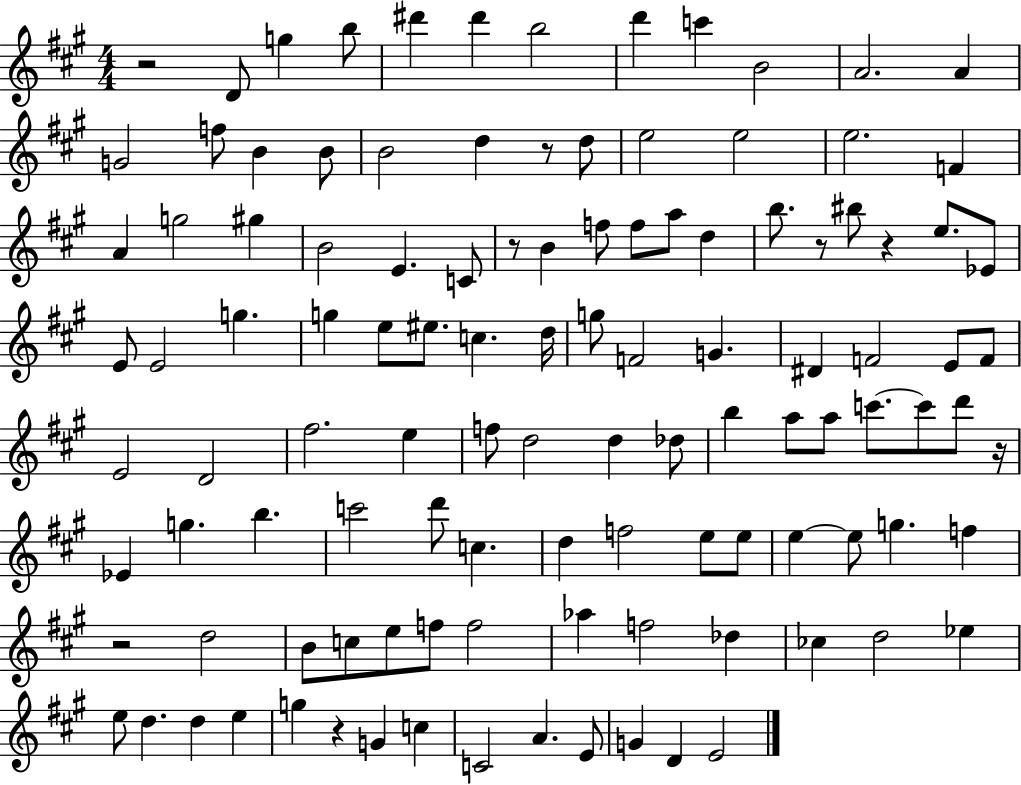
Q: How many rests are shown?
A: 8